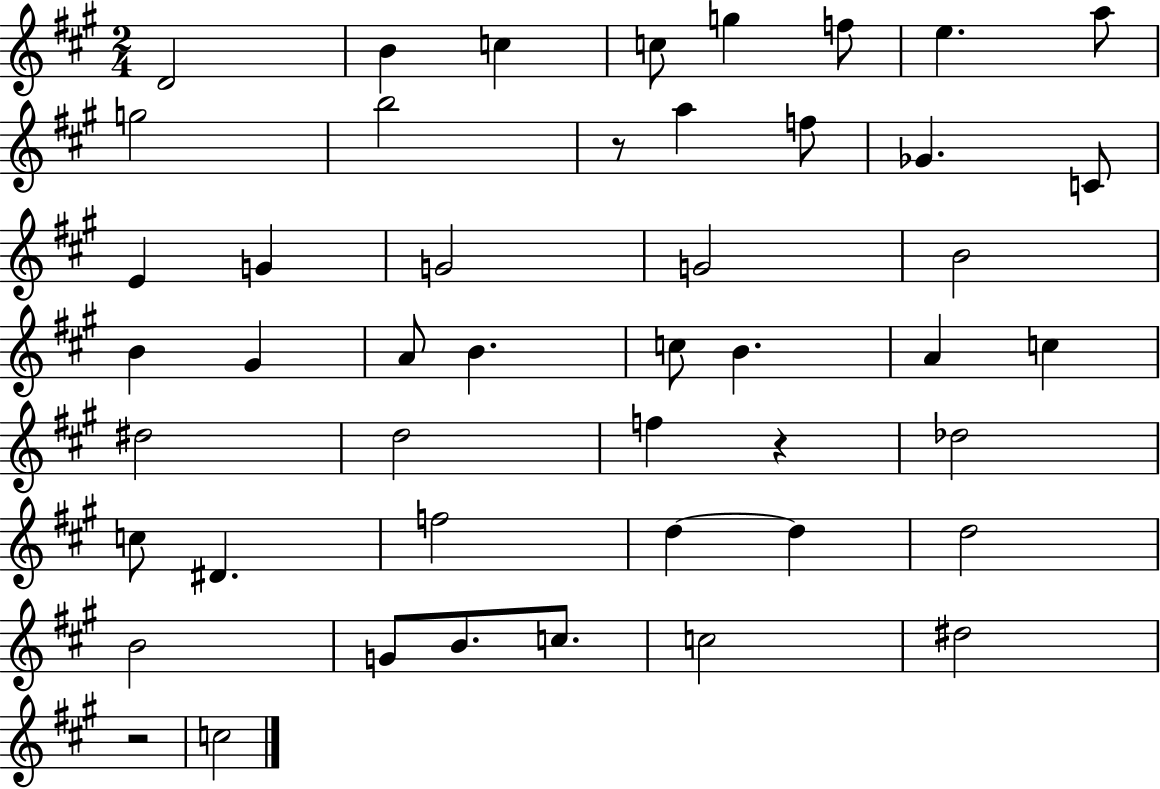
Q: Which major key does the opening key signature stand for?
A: A major